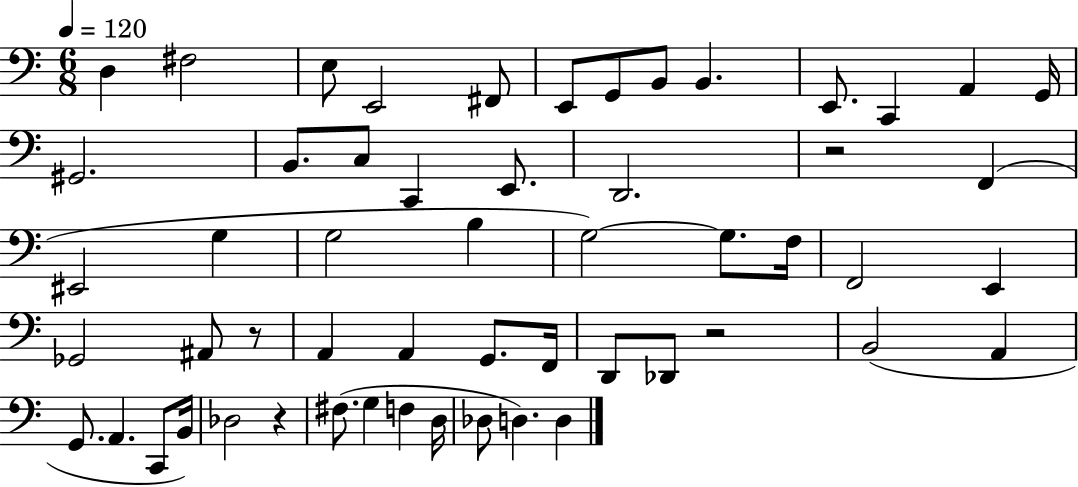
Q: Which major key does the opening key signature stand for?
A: C major